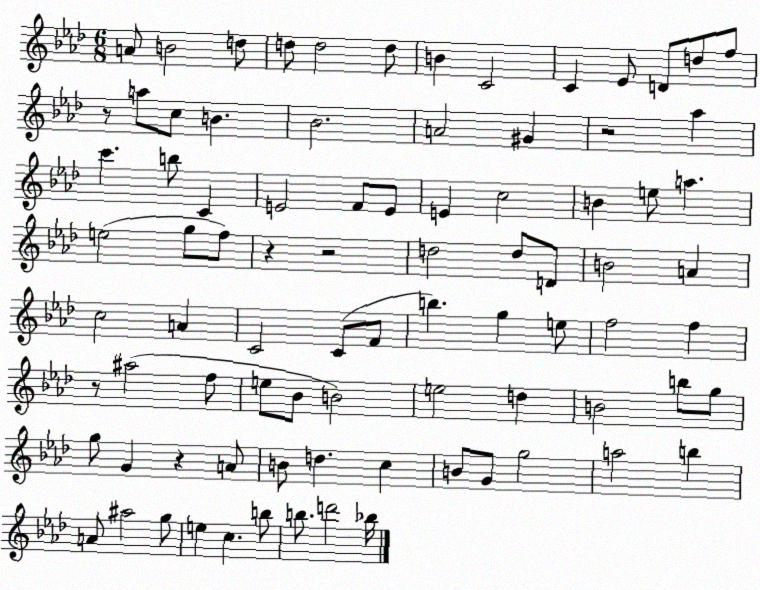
X:1
T:
M:6/8
L:1/8
K:Ab
=A =B4 =d | =d =d4 =d | =B2 C4 | C2 E =D =d f |
z =a c =B3 | B6 | =A4 ^G2 | z4 a2 |
c'3 =b C2 | =E4 F =E | =E2 c4 | =B2 =e =a3 |
(=e4 g f) | z2 z4 | =d4 =d =D | =B4 =A2 |
c4 =A2 | C4 (C F | =b3) g2 =e | f4 f2 |
z (^a4 f | =e B =B4) | =e4 =d2 | =B4 =b g |
g G2 z2 =A | =B =d3 c2 | =B G g4 | =a4 =b2 |
=A ^a4 g | =e2 c3 =b | =b3/2 =d'4 _b/2 |]